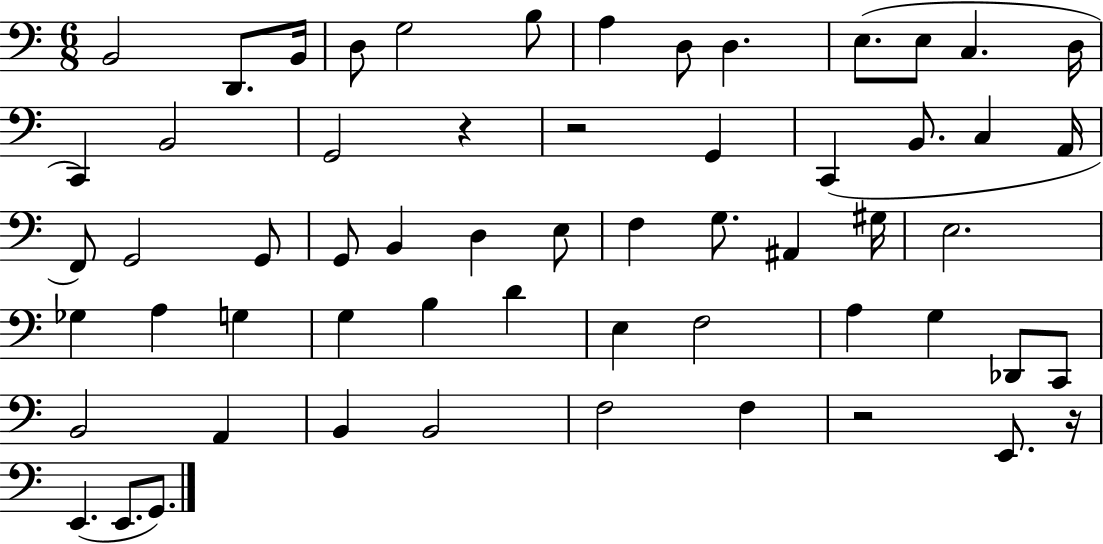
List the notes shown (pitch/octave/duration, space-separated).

B2/h D2/e. B2/s D3/e G3/h B3/e A3/q D3/e D3/q. E3/e. E3/e C3/q. D3/s C2/q B2/h G2/h R/q R/h G2/q C2/q B2/e. C3/q A2/s F2/e G2/h G2/e G2/e B2/q D3/q E3/e F3/q G3/e. A#2/q G#3/s E3/h. Gb3/q A3/q G3/q G3/q B3/q D4/q E3/q F3/h A3/q G3/q Db2/e C2/e B2/h A2/q B2/q B2/h F3/h F3/q R/h E2/e. R/s E2/q. E2/e. G2/e.